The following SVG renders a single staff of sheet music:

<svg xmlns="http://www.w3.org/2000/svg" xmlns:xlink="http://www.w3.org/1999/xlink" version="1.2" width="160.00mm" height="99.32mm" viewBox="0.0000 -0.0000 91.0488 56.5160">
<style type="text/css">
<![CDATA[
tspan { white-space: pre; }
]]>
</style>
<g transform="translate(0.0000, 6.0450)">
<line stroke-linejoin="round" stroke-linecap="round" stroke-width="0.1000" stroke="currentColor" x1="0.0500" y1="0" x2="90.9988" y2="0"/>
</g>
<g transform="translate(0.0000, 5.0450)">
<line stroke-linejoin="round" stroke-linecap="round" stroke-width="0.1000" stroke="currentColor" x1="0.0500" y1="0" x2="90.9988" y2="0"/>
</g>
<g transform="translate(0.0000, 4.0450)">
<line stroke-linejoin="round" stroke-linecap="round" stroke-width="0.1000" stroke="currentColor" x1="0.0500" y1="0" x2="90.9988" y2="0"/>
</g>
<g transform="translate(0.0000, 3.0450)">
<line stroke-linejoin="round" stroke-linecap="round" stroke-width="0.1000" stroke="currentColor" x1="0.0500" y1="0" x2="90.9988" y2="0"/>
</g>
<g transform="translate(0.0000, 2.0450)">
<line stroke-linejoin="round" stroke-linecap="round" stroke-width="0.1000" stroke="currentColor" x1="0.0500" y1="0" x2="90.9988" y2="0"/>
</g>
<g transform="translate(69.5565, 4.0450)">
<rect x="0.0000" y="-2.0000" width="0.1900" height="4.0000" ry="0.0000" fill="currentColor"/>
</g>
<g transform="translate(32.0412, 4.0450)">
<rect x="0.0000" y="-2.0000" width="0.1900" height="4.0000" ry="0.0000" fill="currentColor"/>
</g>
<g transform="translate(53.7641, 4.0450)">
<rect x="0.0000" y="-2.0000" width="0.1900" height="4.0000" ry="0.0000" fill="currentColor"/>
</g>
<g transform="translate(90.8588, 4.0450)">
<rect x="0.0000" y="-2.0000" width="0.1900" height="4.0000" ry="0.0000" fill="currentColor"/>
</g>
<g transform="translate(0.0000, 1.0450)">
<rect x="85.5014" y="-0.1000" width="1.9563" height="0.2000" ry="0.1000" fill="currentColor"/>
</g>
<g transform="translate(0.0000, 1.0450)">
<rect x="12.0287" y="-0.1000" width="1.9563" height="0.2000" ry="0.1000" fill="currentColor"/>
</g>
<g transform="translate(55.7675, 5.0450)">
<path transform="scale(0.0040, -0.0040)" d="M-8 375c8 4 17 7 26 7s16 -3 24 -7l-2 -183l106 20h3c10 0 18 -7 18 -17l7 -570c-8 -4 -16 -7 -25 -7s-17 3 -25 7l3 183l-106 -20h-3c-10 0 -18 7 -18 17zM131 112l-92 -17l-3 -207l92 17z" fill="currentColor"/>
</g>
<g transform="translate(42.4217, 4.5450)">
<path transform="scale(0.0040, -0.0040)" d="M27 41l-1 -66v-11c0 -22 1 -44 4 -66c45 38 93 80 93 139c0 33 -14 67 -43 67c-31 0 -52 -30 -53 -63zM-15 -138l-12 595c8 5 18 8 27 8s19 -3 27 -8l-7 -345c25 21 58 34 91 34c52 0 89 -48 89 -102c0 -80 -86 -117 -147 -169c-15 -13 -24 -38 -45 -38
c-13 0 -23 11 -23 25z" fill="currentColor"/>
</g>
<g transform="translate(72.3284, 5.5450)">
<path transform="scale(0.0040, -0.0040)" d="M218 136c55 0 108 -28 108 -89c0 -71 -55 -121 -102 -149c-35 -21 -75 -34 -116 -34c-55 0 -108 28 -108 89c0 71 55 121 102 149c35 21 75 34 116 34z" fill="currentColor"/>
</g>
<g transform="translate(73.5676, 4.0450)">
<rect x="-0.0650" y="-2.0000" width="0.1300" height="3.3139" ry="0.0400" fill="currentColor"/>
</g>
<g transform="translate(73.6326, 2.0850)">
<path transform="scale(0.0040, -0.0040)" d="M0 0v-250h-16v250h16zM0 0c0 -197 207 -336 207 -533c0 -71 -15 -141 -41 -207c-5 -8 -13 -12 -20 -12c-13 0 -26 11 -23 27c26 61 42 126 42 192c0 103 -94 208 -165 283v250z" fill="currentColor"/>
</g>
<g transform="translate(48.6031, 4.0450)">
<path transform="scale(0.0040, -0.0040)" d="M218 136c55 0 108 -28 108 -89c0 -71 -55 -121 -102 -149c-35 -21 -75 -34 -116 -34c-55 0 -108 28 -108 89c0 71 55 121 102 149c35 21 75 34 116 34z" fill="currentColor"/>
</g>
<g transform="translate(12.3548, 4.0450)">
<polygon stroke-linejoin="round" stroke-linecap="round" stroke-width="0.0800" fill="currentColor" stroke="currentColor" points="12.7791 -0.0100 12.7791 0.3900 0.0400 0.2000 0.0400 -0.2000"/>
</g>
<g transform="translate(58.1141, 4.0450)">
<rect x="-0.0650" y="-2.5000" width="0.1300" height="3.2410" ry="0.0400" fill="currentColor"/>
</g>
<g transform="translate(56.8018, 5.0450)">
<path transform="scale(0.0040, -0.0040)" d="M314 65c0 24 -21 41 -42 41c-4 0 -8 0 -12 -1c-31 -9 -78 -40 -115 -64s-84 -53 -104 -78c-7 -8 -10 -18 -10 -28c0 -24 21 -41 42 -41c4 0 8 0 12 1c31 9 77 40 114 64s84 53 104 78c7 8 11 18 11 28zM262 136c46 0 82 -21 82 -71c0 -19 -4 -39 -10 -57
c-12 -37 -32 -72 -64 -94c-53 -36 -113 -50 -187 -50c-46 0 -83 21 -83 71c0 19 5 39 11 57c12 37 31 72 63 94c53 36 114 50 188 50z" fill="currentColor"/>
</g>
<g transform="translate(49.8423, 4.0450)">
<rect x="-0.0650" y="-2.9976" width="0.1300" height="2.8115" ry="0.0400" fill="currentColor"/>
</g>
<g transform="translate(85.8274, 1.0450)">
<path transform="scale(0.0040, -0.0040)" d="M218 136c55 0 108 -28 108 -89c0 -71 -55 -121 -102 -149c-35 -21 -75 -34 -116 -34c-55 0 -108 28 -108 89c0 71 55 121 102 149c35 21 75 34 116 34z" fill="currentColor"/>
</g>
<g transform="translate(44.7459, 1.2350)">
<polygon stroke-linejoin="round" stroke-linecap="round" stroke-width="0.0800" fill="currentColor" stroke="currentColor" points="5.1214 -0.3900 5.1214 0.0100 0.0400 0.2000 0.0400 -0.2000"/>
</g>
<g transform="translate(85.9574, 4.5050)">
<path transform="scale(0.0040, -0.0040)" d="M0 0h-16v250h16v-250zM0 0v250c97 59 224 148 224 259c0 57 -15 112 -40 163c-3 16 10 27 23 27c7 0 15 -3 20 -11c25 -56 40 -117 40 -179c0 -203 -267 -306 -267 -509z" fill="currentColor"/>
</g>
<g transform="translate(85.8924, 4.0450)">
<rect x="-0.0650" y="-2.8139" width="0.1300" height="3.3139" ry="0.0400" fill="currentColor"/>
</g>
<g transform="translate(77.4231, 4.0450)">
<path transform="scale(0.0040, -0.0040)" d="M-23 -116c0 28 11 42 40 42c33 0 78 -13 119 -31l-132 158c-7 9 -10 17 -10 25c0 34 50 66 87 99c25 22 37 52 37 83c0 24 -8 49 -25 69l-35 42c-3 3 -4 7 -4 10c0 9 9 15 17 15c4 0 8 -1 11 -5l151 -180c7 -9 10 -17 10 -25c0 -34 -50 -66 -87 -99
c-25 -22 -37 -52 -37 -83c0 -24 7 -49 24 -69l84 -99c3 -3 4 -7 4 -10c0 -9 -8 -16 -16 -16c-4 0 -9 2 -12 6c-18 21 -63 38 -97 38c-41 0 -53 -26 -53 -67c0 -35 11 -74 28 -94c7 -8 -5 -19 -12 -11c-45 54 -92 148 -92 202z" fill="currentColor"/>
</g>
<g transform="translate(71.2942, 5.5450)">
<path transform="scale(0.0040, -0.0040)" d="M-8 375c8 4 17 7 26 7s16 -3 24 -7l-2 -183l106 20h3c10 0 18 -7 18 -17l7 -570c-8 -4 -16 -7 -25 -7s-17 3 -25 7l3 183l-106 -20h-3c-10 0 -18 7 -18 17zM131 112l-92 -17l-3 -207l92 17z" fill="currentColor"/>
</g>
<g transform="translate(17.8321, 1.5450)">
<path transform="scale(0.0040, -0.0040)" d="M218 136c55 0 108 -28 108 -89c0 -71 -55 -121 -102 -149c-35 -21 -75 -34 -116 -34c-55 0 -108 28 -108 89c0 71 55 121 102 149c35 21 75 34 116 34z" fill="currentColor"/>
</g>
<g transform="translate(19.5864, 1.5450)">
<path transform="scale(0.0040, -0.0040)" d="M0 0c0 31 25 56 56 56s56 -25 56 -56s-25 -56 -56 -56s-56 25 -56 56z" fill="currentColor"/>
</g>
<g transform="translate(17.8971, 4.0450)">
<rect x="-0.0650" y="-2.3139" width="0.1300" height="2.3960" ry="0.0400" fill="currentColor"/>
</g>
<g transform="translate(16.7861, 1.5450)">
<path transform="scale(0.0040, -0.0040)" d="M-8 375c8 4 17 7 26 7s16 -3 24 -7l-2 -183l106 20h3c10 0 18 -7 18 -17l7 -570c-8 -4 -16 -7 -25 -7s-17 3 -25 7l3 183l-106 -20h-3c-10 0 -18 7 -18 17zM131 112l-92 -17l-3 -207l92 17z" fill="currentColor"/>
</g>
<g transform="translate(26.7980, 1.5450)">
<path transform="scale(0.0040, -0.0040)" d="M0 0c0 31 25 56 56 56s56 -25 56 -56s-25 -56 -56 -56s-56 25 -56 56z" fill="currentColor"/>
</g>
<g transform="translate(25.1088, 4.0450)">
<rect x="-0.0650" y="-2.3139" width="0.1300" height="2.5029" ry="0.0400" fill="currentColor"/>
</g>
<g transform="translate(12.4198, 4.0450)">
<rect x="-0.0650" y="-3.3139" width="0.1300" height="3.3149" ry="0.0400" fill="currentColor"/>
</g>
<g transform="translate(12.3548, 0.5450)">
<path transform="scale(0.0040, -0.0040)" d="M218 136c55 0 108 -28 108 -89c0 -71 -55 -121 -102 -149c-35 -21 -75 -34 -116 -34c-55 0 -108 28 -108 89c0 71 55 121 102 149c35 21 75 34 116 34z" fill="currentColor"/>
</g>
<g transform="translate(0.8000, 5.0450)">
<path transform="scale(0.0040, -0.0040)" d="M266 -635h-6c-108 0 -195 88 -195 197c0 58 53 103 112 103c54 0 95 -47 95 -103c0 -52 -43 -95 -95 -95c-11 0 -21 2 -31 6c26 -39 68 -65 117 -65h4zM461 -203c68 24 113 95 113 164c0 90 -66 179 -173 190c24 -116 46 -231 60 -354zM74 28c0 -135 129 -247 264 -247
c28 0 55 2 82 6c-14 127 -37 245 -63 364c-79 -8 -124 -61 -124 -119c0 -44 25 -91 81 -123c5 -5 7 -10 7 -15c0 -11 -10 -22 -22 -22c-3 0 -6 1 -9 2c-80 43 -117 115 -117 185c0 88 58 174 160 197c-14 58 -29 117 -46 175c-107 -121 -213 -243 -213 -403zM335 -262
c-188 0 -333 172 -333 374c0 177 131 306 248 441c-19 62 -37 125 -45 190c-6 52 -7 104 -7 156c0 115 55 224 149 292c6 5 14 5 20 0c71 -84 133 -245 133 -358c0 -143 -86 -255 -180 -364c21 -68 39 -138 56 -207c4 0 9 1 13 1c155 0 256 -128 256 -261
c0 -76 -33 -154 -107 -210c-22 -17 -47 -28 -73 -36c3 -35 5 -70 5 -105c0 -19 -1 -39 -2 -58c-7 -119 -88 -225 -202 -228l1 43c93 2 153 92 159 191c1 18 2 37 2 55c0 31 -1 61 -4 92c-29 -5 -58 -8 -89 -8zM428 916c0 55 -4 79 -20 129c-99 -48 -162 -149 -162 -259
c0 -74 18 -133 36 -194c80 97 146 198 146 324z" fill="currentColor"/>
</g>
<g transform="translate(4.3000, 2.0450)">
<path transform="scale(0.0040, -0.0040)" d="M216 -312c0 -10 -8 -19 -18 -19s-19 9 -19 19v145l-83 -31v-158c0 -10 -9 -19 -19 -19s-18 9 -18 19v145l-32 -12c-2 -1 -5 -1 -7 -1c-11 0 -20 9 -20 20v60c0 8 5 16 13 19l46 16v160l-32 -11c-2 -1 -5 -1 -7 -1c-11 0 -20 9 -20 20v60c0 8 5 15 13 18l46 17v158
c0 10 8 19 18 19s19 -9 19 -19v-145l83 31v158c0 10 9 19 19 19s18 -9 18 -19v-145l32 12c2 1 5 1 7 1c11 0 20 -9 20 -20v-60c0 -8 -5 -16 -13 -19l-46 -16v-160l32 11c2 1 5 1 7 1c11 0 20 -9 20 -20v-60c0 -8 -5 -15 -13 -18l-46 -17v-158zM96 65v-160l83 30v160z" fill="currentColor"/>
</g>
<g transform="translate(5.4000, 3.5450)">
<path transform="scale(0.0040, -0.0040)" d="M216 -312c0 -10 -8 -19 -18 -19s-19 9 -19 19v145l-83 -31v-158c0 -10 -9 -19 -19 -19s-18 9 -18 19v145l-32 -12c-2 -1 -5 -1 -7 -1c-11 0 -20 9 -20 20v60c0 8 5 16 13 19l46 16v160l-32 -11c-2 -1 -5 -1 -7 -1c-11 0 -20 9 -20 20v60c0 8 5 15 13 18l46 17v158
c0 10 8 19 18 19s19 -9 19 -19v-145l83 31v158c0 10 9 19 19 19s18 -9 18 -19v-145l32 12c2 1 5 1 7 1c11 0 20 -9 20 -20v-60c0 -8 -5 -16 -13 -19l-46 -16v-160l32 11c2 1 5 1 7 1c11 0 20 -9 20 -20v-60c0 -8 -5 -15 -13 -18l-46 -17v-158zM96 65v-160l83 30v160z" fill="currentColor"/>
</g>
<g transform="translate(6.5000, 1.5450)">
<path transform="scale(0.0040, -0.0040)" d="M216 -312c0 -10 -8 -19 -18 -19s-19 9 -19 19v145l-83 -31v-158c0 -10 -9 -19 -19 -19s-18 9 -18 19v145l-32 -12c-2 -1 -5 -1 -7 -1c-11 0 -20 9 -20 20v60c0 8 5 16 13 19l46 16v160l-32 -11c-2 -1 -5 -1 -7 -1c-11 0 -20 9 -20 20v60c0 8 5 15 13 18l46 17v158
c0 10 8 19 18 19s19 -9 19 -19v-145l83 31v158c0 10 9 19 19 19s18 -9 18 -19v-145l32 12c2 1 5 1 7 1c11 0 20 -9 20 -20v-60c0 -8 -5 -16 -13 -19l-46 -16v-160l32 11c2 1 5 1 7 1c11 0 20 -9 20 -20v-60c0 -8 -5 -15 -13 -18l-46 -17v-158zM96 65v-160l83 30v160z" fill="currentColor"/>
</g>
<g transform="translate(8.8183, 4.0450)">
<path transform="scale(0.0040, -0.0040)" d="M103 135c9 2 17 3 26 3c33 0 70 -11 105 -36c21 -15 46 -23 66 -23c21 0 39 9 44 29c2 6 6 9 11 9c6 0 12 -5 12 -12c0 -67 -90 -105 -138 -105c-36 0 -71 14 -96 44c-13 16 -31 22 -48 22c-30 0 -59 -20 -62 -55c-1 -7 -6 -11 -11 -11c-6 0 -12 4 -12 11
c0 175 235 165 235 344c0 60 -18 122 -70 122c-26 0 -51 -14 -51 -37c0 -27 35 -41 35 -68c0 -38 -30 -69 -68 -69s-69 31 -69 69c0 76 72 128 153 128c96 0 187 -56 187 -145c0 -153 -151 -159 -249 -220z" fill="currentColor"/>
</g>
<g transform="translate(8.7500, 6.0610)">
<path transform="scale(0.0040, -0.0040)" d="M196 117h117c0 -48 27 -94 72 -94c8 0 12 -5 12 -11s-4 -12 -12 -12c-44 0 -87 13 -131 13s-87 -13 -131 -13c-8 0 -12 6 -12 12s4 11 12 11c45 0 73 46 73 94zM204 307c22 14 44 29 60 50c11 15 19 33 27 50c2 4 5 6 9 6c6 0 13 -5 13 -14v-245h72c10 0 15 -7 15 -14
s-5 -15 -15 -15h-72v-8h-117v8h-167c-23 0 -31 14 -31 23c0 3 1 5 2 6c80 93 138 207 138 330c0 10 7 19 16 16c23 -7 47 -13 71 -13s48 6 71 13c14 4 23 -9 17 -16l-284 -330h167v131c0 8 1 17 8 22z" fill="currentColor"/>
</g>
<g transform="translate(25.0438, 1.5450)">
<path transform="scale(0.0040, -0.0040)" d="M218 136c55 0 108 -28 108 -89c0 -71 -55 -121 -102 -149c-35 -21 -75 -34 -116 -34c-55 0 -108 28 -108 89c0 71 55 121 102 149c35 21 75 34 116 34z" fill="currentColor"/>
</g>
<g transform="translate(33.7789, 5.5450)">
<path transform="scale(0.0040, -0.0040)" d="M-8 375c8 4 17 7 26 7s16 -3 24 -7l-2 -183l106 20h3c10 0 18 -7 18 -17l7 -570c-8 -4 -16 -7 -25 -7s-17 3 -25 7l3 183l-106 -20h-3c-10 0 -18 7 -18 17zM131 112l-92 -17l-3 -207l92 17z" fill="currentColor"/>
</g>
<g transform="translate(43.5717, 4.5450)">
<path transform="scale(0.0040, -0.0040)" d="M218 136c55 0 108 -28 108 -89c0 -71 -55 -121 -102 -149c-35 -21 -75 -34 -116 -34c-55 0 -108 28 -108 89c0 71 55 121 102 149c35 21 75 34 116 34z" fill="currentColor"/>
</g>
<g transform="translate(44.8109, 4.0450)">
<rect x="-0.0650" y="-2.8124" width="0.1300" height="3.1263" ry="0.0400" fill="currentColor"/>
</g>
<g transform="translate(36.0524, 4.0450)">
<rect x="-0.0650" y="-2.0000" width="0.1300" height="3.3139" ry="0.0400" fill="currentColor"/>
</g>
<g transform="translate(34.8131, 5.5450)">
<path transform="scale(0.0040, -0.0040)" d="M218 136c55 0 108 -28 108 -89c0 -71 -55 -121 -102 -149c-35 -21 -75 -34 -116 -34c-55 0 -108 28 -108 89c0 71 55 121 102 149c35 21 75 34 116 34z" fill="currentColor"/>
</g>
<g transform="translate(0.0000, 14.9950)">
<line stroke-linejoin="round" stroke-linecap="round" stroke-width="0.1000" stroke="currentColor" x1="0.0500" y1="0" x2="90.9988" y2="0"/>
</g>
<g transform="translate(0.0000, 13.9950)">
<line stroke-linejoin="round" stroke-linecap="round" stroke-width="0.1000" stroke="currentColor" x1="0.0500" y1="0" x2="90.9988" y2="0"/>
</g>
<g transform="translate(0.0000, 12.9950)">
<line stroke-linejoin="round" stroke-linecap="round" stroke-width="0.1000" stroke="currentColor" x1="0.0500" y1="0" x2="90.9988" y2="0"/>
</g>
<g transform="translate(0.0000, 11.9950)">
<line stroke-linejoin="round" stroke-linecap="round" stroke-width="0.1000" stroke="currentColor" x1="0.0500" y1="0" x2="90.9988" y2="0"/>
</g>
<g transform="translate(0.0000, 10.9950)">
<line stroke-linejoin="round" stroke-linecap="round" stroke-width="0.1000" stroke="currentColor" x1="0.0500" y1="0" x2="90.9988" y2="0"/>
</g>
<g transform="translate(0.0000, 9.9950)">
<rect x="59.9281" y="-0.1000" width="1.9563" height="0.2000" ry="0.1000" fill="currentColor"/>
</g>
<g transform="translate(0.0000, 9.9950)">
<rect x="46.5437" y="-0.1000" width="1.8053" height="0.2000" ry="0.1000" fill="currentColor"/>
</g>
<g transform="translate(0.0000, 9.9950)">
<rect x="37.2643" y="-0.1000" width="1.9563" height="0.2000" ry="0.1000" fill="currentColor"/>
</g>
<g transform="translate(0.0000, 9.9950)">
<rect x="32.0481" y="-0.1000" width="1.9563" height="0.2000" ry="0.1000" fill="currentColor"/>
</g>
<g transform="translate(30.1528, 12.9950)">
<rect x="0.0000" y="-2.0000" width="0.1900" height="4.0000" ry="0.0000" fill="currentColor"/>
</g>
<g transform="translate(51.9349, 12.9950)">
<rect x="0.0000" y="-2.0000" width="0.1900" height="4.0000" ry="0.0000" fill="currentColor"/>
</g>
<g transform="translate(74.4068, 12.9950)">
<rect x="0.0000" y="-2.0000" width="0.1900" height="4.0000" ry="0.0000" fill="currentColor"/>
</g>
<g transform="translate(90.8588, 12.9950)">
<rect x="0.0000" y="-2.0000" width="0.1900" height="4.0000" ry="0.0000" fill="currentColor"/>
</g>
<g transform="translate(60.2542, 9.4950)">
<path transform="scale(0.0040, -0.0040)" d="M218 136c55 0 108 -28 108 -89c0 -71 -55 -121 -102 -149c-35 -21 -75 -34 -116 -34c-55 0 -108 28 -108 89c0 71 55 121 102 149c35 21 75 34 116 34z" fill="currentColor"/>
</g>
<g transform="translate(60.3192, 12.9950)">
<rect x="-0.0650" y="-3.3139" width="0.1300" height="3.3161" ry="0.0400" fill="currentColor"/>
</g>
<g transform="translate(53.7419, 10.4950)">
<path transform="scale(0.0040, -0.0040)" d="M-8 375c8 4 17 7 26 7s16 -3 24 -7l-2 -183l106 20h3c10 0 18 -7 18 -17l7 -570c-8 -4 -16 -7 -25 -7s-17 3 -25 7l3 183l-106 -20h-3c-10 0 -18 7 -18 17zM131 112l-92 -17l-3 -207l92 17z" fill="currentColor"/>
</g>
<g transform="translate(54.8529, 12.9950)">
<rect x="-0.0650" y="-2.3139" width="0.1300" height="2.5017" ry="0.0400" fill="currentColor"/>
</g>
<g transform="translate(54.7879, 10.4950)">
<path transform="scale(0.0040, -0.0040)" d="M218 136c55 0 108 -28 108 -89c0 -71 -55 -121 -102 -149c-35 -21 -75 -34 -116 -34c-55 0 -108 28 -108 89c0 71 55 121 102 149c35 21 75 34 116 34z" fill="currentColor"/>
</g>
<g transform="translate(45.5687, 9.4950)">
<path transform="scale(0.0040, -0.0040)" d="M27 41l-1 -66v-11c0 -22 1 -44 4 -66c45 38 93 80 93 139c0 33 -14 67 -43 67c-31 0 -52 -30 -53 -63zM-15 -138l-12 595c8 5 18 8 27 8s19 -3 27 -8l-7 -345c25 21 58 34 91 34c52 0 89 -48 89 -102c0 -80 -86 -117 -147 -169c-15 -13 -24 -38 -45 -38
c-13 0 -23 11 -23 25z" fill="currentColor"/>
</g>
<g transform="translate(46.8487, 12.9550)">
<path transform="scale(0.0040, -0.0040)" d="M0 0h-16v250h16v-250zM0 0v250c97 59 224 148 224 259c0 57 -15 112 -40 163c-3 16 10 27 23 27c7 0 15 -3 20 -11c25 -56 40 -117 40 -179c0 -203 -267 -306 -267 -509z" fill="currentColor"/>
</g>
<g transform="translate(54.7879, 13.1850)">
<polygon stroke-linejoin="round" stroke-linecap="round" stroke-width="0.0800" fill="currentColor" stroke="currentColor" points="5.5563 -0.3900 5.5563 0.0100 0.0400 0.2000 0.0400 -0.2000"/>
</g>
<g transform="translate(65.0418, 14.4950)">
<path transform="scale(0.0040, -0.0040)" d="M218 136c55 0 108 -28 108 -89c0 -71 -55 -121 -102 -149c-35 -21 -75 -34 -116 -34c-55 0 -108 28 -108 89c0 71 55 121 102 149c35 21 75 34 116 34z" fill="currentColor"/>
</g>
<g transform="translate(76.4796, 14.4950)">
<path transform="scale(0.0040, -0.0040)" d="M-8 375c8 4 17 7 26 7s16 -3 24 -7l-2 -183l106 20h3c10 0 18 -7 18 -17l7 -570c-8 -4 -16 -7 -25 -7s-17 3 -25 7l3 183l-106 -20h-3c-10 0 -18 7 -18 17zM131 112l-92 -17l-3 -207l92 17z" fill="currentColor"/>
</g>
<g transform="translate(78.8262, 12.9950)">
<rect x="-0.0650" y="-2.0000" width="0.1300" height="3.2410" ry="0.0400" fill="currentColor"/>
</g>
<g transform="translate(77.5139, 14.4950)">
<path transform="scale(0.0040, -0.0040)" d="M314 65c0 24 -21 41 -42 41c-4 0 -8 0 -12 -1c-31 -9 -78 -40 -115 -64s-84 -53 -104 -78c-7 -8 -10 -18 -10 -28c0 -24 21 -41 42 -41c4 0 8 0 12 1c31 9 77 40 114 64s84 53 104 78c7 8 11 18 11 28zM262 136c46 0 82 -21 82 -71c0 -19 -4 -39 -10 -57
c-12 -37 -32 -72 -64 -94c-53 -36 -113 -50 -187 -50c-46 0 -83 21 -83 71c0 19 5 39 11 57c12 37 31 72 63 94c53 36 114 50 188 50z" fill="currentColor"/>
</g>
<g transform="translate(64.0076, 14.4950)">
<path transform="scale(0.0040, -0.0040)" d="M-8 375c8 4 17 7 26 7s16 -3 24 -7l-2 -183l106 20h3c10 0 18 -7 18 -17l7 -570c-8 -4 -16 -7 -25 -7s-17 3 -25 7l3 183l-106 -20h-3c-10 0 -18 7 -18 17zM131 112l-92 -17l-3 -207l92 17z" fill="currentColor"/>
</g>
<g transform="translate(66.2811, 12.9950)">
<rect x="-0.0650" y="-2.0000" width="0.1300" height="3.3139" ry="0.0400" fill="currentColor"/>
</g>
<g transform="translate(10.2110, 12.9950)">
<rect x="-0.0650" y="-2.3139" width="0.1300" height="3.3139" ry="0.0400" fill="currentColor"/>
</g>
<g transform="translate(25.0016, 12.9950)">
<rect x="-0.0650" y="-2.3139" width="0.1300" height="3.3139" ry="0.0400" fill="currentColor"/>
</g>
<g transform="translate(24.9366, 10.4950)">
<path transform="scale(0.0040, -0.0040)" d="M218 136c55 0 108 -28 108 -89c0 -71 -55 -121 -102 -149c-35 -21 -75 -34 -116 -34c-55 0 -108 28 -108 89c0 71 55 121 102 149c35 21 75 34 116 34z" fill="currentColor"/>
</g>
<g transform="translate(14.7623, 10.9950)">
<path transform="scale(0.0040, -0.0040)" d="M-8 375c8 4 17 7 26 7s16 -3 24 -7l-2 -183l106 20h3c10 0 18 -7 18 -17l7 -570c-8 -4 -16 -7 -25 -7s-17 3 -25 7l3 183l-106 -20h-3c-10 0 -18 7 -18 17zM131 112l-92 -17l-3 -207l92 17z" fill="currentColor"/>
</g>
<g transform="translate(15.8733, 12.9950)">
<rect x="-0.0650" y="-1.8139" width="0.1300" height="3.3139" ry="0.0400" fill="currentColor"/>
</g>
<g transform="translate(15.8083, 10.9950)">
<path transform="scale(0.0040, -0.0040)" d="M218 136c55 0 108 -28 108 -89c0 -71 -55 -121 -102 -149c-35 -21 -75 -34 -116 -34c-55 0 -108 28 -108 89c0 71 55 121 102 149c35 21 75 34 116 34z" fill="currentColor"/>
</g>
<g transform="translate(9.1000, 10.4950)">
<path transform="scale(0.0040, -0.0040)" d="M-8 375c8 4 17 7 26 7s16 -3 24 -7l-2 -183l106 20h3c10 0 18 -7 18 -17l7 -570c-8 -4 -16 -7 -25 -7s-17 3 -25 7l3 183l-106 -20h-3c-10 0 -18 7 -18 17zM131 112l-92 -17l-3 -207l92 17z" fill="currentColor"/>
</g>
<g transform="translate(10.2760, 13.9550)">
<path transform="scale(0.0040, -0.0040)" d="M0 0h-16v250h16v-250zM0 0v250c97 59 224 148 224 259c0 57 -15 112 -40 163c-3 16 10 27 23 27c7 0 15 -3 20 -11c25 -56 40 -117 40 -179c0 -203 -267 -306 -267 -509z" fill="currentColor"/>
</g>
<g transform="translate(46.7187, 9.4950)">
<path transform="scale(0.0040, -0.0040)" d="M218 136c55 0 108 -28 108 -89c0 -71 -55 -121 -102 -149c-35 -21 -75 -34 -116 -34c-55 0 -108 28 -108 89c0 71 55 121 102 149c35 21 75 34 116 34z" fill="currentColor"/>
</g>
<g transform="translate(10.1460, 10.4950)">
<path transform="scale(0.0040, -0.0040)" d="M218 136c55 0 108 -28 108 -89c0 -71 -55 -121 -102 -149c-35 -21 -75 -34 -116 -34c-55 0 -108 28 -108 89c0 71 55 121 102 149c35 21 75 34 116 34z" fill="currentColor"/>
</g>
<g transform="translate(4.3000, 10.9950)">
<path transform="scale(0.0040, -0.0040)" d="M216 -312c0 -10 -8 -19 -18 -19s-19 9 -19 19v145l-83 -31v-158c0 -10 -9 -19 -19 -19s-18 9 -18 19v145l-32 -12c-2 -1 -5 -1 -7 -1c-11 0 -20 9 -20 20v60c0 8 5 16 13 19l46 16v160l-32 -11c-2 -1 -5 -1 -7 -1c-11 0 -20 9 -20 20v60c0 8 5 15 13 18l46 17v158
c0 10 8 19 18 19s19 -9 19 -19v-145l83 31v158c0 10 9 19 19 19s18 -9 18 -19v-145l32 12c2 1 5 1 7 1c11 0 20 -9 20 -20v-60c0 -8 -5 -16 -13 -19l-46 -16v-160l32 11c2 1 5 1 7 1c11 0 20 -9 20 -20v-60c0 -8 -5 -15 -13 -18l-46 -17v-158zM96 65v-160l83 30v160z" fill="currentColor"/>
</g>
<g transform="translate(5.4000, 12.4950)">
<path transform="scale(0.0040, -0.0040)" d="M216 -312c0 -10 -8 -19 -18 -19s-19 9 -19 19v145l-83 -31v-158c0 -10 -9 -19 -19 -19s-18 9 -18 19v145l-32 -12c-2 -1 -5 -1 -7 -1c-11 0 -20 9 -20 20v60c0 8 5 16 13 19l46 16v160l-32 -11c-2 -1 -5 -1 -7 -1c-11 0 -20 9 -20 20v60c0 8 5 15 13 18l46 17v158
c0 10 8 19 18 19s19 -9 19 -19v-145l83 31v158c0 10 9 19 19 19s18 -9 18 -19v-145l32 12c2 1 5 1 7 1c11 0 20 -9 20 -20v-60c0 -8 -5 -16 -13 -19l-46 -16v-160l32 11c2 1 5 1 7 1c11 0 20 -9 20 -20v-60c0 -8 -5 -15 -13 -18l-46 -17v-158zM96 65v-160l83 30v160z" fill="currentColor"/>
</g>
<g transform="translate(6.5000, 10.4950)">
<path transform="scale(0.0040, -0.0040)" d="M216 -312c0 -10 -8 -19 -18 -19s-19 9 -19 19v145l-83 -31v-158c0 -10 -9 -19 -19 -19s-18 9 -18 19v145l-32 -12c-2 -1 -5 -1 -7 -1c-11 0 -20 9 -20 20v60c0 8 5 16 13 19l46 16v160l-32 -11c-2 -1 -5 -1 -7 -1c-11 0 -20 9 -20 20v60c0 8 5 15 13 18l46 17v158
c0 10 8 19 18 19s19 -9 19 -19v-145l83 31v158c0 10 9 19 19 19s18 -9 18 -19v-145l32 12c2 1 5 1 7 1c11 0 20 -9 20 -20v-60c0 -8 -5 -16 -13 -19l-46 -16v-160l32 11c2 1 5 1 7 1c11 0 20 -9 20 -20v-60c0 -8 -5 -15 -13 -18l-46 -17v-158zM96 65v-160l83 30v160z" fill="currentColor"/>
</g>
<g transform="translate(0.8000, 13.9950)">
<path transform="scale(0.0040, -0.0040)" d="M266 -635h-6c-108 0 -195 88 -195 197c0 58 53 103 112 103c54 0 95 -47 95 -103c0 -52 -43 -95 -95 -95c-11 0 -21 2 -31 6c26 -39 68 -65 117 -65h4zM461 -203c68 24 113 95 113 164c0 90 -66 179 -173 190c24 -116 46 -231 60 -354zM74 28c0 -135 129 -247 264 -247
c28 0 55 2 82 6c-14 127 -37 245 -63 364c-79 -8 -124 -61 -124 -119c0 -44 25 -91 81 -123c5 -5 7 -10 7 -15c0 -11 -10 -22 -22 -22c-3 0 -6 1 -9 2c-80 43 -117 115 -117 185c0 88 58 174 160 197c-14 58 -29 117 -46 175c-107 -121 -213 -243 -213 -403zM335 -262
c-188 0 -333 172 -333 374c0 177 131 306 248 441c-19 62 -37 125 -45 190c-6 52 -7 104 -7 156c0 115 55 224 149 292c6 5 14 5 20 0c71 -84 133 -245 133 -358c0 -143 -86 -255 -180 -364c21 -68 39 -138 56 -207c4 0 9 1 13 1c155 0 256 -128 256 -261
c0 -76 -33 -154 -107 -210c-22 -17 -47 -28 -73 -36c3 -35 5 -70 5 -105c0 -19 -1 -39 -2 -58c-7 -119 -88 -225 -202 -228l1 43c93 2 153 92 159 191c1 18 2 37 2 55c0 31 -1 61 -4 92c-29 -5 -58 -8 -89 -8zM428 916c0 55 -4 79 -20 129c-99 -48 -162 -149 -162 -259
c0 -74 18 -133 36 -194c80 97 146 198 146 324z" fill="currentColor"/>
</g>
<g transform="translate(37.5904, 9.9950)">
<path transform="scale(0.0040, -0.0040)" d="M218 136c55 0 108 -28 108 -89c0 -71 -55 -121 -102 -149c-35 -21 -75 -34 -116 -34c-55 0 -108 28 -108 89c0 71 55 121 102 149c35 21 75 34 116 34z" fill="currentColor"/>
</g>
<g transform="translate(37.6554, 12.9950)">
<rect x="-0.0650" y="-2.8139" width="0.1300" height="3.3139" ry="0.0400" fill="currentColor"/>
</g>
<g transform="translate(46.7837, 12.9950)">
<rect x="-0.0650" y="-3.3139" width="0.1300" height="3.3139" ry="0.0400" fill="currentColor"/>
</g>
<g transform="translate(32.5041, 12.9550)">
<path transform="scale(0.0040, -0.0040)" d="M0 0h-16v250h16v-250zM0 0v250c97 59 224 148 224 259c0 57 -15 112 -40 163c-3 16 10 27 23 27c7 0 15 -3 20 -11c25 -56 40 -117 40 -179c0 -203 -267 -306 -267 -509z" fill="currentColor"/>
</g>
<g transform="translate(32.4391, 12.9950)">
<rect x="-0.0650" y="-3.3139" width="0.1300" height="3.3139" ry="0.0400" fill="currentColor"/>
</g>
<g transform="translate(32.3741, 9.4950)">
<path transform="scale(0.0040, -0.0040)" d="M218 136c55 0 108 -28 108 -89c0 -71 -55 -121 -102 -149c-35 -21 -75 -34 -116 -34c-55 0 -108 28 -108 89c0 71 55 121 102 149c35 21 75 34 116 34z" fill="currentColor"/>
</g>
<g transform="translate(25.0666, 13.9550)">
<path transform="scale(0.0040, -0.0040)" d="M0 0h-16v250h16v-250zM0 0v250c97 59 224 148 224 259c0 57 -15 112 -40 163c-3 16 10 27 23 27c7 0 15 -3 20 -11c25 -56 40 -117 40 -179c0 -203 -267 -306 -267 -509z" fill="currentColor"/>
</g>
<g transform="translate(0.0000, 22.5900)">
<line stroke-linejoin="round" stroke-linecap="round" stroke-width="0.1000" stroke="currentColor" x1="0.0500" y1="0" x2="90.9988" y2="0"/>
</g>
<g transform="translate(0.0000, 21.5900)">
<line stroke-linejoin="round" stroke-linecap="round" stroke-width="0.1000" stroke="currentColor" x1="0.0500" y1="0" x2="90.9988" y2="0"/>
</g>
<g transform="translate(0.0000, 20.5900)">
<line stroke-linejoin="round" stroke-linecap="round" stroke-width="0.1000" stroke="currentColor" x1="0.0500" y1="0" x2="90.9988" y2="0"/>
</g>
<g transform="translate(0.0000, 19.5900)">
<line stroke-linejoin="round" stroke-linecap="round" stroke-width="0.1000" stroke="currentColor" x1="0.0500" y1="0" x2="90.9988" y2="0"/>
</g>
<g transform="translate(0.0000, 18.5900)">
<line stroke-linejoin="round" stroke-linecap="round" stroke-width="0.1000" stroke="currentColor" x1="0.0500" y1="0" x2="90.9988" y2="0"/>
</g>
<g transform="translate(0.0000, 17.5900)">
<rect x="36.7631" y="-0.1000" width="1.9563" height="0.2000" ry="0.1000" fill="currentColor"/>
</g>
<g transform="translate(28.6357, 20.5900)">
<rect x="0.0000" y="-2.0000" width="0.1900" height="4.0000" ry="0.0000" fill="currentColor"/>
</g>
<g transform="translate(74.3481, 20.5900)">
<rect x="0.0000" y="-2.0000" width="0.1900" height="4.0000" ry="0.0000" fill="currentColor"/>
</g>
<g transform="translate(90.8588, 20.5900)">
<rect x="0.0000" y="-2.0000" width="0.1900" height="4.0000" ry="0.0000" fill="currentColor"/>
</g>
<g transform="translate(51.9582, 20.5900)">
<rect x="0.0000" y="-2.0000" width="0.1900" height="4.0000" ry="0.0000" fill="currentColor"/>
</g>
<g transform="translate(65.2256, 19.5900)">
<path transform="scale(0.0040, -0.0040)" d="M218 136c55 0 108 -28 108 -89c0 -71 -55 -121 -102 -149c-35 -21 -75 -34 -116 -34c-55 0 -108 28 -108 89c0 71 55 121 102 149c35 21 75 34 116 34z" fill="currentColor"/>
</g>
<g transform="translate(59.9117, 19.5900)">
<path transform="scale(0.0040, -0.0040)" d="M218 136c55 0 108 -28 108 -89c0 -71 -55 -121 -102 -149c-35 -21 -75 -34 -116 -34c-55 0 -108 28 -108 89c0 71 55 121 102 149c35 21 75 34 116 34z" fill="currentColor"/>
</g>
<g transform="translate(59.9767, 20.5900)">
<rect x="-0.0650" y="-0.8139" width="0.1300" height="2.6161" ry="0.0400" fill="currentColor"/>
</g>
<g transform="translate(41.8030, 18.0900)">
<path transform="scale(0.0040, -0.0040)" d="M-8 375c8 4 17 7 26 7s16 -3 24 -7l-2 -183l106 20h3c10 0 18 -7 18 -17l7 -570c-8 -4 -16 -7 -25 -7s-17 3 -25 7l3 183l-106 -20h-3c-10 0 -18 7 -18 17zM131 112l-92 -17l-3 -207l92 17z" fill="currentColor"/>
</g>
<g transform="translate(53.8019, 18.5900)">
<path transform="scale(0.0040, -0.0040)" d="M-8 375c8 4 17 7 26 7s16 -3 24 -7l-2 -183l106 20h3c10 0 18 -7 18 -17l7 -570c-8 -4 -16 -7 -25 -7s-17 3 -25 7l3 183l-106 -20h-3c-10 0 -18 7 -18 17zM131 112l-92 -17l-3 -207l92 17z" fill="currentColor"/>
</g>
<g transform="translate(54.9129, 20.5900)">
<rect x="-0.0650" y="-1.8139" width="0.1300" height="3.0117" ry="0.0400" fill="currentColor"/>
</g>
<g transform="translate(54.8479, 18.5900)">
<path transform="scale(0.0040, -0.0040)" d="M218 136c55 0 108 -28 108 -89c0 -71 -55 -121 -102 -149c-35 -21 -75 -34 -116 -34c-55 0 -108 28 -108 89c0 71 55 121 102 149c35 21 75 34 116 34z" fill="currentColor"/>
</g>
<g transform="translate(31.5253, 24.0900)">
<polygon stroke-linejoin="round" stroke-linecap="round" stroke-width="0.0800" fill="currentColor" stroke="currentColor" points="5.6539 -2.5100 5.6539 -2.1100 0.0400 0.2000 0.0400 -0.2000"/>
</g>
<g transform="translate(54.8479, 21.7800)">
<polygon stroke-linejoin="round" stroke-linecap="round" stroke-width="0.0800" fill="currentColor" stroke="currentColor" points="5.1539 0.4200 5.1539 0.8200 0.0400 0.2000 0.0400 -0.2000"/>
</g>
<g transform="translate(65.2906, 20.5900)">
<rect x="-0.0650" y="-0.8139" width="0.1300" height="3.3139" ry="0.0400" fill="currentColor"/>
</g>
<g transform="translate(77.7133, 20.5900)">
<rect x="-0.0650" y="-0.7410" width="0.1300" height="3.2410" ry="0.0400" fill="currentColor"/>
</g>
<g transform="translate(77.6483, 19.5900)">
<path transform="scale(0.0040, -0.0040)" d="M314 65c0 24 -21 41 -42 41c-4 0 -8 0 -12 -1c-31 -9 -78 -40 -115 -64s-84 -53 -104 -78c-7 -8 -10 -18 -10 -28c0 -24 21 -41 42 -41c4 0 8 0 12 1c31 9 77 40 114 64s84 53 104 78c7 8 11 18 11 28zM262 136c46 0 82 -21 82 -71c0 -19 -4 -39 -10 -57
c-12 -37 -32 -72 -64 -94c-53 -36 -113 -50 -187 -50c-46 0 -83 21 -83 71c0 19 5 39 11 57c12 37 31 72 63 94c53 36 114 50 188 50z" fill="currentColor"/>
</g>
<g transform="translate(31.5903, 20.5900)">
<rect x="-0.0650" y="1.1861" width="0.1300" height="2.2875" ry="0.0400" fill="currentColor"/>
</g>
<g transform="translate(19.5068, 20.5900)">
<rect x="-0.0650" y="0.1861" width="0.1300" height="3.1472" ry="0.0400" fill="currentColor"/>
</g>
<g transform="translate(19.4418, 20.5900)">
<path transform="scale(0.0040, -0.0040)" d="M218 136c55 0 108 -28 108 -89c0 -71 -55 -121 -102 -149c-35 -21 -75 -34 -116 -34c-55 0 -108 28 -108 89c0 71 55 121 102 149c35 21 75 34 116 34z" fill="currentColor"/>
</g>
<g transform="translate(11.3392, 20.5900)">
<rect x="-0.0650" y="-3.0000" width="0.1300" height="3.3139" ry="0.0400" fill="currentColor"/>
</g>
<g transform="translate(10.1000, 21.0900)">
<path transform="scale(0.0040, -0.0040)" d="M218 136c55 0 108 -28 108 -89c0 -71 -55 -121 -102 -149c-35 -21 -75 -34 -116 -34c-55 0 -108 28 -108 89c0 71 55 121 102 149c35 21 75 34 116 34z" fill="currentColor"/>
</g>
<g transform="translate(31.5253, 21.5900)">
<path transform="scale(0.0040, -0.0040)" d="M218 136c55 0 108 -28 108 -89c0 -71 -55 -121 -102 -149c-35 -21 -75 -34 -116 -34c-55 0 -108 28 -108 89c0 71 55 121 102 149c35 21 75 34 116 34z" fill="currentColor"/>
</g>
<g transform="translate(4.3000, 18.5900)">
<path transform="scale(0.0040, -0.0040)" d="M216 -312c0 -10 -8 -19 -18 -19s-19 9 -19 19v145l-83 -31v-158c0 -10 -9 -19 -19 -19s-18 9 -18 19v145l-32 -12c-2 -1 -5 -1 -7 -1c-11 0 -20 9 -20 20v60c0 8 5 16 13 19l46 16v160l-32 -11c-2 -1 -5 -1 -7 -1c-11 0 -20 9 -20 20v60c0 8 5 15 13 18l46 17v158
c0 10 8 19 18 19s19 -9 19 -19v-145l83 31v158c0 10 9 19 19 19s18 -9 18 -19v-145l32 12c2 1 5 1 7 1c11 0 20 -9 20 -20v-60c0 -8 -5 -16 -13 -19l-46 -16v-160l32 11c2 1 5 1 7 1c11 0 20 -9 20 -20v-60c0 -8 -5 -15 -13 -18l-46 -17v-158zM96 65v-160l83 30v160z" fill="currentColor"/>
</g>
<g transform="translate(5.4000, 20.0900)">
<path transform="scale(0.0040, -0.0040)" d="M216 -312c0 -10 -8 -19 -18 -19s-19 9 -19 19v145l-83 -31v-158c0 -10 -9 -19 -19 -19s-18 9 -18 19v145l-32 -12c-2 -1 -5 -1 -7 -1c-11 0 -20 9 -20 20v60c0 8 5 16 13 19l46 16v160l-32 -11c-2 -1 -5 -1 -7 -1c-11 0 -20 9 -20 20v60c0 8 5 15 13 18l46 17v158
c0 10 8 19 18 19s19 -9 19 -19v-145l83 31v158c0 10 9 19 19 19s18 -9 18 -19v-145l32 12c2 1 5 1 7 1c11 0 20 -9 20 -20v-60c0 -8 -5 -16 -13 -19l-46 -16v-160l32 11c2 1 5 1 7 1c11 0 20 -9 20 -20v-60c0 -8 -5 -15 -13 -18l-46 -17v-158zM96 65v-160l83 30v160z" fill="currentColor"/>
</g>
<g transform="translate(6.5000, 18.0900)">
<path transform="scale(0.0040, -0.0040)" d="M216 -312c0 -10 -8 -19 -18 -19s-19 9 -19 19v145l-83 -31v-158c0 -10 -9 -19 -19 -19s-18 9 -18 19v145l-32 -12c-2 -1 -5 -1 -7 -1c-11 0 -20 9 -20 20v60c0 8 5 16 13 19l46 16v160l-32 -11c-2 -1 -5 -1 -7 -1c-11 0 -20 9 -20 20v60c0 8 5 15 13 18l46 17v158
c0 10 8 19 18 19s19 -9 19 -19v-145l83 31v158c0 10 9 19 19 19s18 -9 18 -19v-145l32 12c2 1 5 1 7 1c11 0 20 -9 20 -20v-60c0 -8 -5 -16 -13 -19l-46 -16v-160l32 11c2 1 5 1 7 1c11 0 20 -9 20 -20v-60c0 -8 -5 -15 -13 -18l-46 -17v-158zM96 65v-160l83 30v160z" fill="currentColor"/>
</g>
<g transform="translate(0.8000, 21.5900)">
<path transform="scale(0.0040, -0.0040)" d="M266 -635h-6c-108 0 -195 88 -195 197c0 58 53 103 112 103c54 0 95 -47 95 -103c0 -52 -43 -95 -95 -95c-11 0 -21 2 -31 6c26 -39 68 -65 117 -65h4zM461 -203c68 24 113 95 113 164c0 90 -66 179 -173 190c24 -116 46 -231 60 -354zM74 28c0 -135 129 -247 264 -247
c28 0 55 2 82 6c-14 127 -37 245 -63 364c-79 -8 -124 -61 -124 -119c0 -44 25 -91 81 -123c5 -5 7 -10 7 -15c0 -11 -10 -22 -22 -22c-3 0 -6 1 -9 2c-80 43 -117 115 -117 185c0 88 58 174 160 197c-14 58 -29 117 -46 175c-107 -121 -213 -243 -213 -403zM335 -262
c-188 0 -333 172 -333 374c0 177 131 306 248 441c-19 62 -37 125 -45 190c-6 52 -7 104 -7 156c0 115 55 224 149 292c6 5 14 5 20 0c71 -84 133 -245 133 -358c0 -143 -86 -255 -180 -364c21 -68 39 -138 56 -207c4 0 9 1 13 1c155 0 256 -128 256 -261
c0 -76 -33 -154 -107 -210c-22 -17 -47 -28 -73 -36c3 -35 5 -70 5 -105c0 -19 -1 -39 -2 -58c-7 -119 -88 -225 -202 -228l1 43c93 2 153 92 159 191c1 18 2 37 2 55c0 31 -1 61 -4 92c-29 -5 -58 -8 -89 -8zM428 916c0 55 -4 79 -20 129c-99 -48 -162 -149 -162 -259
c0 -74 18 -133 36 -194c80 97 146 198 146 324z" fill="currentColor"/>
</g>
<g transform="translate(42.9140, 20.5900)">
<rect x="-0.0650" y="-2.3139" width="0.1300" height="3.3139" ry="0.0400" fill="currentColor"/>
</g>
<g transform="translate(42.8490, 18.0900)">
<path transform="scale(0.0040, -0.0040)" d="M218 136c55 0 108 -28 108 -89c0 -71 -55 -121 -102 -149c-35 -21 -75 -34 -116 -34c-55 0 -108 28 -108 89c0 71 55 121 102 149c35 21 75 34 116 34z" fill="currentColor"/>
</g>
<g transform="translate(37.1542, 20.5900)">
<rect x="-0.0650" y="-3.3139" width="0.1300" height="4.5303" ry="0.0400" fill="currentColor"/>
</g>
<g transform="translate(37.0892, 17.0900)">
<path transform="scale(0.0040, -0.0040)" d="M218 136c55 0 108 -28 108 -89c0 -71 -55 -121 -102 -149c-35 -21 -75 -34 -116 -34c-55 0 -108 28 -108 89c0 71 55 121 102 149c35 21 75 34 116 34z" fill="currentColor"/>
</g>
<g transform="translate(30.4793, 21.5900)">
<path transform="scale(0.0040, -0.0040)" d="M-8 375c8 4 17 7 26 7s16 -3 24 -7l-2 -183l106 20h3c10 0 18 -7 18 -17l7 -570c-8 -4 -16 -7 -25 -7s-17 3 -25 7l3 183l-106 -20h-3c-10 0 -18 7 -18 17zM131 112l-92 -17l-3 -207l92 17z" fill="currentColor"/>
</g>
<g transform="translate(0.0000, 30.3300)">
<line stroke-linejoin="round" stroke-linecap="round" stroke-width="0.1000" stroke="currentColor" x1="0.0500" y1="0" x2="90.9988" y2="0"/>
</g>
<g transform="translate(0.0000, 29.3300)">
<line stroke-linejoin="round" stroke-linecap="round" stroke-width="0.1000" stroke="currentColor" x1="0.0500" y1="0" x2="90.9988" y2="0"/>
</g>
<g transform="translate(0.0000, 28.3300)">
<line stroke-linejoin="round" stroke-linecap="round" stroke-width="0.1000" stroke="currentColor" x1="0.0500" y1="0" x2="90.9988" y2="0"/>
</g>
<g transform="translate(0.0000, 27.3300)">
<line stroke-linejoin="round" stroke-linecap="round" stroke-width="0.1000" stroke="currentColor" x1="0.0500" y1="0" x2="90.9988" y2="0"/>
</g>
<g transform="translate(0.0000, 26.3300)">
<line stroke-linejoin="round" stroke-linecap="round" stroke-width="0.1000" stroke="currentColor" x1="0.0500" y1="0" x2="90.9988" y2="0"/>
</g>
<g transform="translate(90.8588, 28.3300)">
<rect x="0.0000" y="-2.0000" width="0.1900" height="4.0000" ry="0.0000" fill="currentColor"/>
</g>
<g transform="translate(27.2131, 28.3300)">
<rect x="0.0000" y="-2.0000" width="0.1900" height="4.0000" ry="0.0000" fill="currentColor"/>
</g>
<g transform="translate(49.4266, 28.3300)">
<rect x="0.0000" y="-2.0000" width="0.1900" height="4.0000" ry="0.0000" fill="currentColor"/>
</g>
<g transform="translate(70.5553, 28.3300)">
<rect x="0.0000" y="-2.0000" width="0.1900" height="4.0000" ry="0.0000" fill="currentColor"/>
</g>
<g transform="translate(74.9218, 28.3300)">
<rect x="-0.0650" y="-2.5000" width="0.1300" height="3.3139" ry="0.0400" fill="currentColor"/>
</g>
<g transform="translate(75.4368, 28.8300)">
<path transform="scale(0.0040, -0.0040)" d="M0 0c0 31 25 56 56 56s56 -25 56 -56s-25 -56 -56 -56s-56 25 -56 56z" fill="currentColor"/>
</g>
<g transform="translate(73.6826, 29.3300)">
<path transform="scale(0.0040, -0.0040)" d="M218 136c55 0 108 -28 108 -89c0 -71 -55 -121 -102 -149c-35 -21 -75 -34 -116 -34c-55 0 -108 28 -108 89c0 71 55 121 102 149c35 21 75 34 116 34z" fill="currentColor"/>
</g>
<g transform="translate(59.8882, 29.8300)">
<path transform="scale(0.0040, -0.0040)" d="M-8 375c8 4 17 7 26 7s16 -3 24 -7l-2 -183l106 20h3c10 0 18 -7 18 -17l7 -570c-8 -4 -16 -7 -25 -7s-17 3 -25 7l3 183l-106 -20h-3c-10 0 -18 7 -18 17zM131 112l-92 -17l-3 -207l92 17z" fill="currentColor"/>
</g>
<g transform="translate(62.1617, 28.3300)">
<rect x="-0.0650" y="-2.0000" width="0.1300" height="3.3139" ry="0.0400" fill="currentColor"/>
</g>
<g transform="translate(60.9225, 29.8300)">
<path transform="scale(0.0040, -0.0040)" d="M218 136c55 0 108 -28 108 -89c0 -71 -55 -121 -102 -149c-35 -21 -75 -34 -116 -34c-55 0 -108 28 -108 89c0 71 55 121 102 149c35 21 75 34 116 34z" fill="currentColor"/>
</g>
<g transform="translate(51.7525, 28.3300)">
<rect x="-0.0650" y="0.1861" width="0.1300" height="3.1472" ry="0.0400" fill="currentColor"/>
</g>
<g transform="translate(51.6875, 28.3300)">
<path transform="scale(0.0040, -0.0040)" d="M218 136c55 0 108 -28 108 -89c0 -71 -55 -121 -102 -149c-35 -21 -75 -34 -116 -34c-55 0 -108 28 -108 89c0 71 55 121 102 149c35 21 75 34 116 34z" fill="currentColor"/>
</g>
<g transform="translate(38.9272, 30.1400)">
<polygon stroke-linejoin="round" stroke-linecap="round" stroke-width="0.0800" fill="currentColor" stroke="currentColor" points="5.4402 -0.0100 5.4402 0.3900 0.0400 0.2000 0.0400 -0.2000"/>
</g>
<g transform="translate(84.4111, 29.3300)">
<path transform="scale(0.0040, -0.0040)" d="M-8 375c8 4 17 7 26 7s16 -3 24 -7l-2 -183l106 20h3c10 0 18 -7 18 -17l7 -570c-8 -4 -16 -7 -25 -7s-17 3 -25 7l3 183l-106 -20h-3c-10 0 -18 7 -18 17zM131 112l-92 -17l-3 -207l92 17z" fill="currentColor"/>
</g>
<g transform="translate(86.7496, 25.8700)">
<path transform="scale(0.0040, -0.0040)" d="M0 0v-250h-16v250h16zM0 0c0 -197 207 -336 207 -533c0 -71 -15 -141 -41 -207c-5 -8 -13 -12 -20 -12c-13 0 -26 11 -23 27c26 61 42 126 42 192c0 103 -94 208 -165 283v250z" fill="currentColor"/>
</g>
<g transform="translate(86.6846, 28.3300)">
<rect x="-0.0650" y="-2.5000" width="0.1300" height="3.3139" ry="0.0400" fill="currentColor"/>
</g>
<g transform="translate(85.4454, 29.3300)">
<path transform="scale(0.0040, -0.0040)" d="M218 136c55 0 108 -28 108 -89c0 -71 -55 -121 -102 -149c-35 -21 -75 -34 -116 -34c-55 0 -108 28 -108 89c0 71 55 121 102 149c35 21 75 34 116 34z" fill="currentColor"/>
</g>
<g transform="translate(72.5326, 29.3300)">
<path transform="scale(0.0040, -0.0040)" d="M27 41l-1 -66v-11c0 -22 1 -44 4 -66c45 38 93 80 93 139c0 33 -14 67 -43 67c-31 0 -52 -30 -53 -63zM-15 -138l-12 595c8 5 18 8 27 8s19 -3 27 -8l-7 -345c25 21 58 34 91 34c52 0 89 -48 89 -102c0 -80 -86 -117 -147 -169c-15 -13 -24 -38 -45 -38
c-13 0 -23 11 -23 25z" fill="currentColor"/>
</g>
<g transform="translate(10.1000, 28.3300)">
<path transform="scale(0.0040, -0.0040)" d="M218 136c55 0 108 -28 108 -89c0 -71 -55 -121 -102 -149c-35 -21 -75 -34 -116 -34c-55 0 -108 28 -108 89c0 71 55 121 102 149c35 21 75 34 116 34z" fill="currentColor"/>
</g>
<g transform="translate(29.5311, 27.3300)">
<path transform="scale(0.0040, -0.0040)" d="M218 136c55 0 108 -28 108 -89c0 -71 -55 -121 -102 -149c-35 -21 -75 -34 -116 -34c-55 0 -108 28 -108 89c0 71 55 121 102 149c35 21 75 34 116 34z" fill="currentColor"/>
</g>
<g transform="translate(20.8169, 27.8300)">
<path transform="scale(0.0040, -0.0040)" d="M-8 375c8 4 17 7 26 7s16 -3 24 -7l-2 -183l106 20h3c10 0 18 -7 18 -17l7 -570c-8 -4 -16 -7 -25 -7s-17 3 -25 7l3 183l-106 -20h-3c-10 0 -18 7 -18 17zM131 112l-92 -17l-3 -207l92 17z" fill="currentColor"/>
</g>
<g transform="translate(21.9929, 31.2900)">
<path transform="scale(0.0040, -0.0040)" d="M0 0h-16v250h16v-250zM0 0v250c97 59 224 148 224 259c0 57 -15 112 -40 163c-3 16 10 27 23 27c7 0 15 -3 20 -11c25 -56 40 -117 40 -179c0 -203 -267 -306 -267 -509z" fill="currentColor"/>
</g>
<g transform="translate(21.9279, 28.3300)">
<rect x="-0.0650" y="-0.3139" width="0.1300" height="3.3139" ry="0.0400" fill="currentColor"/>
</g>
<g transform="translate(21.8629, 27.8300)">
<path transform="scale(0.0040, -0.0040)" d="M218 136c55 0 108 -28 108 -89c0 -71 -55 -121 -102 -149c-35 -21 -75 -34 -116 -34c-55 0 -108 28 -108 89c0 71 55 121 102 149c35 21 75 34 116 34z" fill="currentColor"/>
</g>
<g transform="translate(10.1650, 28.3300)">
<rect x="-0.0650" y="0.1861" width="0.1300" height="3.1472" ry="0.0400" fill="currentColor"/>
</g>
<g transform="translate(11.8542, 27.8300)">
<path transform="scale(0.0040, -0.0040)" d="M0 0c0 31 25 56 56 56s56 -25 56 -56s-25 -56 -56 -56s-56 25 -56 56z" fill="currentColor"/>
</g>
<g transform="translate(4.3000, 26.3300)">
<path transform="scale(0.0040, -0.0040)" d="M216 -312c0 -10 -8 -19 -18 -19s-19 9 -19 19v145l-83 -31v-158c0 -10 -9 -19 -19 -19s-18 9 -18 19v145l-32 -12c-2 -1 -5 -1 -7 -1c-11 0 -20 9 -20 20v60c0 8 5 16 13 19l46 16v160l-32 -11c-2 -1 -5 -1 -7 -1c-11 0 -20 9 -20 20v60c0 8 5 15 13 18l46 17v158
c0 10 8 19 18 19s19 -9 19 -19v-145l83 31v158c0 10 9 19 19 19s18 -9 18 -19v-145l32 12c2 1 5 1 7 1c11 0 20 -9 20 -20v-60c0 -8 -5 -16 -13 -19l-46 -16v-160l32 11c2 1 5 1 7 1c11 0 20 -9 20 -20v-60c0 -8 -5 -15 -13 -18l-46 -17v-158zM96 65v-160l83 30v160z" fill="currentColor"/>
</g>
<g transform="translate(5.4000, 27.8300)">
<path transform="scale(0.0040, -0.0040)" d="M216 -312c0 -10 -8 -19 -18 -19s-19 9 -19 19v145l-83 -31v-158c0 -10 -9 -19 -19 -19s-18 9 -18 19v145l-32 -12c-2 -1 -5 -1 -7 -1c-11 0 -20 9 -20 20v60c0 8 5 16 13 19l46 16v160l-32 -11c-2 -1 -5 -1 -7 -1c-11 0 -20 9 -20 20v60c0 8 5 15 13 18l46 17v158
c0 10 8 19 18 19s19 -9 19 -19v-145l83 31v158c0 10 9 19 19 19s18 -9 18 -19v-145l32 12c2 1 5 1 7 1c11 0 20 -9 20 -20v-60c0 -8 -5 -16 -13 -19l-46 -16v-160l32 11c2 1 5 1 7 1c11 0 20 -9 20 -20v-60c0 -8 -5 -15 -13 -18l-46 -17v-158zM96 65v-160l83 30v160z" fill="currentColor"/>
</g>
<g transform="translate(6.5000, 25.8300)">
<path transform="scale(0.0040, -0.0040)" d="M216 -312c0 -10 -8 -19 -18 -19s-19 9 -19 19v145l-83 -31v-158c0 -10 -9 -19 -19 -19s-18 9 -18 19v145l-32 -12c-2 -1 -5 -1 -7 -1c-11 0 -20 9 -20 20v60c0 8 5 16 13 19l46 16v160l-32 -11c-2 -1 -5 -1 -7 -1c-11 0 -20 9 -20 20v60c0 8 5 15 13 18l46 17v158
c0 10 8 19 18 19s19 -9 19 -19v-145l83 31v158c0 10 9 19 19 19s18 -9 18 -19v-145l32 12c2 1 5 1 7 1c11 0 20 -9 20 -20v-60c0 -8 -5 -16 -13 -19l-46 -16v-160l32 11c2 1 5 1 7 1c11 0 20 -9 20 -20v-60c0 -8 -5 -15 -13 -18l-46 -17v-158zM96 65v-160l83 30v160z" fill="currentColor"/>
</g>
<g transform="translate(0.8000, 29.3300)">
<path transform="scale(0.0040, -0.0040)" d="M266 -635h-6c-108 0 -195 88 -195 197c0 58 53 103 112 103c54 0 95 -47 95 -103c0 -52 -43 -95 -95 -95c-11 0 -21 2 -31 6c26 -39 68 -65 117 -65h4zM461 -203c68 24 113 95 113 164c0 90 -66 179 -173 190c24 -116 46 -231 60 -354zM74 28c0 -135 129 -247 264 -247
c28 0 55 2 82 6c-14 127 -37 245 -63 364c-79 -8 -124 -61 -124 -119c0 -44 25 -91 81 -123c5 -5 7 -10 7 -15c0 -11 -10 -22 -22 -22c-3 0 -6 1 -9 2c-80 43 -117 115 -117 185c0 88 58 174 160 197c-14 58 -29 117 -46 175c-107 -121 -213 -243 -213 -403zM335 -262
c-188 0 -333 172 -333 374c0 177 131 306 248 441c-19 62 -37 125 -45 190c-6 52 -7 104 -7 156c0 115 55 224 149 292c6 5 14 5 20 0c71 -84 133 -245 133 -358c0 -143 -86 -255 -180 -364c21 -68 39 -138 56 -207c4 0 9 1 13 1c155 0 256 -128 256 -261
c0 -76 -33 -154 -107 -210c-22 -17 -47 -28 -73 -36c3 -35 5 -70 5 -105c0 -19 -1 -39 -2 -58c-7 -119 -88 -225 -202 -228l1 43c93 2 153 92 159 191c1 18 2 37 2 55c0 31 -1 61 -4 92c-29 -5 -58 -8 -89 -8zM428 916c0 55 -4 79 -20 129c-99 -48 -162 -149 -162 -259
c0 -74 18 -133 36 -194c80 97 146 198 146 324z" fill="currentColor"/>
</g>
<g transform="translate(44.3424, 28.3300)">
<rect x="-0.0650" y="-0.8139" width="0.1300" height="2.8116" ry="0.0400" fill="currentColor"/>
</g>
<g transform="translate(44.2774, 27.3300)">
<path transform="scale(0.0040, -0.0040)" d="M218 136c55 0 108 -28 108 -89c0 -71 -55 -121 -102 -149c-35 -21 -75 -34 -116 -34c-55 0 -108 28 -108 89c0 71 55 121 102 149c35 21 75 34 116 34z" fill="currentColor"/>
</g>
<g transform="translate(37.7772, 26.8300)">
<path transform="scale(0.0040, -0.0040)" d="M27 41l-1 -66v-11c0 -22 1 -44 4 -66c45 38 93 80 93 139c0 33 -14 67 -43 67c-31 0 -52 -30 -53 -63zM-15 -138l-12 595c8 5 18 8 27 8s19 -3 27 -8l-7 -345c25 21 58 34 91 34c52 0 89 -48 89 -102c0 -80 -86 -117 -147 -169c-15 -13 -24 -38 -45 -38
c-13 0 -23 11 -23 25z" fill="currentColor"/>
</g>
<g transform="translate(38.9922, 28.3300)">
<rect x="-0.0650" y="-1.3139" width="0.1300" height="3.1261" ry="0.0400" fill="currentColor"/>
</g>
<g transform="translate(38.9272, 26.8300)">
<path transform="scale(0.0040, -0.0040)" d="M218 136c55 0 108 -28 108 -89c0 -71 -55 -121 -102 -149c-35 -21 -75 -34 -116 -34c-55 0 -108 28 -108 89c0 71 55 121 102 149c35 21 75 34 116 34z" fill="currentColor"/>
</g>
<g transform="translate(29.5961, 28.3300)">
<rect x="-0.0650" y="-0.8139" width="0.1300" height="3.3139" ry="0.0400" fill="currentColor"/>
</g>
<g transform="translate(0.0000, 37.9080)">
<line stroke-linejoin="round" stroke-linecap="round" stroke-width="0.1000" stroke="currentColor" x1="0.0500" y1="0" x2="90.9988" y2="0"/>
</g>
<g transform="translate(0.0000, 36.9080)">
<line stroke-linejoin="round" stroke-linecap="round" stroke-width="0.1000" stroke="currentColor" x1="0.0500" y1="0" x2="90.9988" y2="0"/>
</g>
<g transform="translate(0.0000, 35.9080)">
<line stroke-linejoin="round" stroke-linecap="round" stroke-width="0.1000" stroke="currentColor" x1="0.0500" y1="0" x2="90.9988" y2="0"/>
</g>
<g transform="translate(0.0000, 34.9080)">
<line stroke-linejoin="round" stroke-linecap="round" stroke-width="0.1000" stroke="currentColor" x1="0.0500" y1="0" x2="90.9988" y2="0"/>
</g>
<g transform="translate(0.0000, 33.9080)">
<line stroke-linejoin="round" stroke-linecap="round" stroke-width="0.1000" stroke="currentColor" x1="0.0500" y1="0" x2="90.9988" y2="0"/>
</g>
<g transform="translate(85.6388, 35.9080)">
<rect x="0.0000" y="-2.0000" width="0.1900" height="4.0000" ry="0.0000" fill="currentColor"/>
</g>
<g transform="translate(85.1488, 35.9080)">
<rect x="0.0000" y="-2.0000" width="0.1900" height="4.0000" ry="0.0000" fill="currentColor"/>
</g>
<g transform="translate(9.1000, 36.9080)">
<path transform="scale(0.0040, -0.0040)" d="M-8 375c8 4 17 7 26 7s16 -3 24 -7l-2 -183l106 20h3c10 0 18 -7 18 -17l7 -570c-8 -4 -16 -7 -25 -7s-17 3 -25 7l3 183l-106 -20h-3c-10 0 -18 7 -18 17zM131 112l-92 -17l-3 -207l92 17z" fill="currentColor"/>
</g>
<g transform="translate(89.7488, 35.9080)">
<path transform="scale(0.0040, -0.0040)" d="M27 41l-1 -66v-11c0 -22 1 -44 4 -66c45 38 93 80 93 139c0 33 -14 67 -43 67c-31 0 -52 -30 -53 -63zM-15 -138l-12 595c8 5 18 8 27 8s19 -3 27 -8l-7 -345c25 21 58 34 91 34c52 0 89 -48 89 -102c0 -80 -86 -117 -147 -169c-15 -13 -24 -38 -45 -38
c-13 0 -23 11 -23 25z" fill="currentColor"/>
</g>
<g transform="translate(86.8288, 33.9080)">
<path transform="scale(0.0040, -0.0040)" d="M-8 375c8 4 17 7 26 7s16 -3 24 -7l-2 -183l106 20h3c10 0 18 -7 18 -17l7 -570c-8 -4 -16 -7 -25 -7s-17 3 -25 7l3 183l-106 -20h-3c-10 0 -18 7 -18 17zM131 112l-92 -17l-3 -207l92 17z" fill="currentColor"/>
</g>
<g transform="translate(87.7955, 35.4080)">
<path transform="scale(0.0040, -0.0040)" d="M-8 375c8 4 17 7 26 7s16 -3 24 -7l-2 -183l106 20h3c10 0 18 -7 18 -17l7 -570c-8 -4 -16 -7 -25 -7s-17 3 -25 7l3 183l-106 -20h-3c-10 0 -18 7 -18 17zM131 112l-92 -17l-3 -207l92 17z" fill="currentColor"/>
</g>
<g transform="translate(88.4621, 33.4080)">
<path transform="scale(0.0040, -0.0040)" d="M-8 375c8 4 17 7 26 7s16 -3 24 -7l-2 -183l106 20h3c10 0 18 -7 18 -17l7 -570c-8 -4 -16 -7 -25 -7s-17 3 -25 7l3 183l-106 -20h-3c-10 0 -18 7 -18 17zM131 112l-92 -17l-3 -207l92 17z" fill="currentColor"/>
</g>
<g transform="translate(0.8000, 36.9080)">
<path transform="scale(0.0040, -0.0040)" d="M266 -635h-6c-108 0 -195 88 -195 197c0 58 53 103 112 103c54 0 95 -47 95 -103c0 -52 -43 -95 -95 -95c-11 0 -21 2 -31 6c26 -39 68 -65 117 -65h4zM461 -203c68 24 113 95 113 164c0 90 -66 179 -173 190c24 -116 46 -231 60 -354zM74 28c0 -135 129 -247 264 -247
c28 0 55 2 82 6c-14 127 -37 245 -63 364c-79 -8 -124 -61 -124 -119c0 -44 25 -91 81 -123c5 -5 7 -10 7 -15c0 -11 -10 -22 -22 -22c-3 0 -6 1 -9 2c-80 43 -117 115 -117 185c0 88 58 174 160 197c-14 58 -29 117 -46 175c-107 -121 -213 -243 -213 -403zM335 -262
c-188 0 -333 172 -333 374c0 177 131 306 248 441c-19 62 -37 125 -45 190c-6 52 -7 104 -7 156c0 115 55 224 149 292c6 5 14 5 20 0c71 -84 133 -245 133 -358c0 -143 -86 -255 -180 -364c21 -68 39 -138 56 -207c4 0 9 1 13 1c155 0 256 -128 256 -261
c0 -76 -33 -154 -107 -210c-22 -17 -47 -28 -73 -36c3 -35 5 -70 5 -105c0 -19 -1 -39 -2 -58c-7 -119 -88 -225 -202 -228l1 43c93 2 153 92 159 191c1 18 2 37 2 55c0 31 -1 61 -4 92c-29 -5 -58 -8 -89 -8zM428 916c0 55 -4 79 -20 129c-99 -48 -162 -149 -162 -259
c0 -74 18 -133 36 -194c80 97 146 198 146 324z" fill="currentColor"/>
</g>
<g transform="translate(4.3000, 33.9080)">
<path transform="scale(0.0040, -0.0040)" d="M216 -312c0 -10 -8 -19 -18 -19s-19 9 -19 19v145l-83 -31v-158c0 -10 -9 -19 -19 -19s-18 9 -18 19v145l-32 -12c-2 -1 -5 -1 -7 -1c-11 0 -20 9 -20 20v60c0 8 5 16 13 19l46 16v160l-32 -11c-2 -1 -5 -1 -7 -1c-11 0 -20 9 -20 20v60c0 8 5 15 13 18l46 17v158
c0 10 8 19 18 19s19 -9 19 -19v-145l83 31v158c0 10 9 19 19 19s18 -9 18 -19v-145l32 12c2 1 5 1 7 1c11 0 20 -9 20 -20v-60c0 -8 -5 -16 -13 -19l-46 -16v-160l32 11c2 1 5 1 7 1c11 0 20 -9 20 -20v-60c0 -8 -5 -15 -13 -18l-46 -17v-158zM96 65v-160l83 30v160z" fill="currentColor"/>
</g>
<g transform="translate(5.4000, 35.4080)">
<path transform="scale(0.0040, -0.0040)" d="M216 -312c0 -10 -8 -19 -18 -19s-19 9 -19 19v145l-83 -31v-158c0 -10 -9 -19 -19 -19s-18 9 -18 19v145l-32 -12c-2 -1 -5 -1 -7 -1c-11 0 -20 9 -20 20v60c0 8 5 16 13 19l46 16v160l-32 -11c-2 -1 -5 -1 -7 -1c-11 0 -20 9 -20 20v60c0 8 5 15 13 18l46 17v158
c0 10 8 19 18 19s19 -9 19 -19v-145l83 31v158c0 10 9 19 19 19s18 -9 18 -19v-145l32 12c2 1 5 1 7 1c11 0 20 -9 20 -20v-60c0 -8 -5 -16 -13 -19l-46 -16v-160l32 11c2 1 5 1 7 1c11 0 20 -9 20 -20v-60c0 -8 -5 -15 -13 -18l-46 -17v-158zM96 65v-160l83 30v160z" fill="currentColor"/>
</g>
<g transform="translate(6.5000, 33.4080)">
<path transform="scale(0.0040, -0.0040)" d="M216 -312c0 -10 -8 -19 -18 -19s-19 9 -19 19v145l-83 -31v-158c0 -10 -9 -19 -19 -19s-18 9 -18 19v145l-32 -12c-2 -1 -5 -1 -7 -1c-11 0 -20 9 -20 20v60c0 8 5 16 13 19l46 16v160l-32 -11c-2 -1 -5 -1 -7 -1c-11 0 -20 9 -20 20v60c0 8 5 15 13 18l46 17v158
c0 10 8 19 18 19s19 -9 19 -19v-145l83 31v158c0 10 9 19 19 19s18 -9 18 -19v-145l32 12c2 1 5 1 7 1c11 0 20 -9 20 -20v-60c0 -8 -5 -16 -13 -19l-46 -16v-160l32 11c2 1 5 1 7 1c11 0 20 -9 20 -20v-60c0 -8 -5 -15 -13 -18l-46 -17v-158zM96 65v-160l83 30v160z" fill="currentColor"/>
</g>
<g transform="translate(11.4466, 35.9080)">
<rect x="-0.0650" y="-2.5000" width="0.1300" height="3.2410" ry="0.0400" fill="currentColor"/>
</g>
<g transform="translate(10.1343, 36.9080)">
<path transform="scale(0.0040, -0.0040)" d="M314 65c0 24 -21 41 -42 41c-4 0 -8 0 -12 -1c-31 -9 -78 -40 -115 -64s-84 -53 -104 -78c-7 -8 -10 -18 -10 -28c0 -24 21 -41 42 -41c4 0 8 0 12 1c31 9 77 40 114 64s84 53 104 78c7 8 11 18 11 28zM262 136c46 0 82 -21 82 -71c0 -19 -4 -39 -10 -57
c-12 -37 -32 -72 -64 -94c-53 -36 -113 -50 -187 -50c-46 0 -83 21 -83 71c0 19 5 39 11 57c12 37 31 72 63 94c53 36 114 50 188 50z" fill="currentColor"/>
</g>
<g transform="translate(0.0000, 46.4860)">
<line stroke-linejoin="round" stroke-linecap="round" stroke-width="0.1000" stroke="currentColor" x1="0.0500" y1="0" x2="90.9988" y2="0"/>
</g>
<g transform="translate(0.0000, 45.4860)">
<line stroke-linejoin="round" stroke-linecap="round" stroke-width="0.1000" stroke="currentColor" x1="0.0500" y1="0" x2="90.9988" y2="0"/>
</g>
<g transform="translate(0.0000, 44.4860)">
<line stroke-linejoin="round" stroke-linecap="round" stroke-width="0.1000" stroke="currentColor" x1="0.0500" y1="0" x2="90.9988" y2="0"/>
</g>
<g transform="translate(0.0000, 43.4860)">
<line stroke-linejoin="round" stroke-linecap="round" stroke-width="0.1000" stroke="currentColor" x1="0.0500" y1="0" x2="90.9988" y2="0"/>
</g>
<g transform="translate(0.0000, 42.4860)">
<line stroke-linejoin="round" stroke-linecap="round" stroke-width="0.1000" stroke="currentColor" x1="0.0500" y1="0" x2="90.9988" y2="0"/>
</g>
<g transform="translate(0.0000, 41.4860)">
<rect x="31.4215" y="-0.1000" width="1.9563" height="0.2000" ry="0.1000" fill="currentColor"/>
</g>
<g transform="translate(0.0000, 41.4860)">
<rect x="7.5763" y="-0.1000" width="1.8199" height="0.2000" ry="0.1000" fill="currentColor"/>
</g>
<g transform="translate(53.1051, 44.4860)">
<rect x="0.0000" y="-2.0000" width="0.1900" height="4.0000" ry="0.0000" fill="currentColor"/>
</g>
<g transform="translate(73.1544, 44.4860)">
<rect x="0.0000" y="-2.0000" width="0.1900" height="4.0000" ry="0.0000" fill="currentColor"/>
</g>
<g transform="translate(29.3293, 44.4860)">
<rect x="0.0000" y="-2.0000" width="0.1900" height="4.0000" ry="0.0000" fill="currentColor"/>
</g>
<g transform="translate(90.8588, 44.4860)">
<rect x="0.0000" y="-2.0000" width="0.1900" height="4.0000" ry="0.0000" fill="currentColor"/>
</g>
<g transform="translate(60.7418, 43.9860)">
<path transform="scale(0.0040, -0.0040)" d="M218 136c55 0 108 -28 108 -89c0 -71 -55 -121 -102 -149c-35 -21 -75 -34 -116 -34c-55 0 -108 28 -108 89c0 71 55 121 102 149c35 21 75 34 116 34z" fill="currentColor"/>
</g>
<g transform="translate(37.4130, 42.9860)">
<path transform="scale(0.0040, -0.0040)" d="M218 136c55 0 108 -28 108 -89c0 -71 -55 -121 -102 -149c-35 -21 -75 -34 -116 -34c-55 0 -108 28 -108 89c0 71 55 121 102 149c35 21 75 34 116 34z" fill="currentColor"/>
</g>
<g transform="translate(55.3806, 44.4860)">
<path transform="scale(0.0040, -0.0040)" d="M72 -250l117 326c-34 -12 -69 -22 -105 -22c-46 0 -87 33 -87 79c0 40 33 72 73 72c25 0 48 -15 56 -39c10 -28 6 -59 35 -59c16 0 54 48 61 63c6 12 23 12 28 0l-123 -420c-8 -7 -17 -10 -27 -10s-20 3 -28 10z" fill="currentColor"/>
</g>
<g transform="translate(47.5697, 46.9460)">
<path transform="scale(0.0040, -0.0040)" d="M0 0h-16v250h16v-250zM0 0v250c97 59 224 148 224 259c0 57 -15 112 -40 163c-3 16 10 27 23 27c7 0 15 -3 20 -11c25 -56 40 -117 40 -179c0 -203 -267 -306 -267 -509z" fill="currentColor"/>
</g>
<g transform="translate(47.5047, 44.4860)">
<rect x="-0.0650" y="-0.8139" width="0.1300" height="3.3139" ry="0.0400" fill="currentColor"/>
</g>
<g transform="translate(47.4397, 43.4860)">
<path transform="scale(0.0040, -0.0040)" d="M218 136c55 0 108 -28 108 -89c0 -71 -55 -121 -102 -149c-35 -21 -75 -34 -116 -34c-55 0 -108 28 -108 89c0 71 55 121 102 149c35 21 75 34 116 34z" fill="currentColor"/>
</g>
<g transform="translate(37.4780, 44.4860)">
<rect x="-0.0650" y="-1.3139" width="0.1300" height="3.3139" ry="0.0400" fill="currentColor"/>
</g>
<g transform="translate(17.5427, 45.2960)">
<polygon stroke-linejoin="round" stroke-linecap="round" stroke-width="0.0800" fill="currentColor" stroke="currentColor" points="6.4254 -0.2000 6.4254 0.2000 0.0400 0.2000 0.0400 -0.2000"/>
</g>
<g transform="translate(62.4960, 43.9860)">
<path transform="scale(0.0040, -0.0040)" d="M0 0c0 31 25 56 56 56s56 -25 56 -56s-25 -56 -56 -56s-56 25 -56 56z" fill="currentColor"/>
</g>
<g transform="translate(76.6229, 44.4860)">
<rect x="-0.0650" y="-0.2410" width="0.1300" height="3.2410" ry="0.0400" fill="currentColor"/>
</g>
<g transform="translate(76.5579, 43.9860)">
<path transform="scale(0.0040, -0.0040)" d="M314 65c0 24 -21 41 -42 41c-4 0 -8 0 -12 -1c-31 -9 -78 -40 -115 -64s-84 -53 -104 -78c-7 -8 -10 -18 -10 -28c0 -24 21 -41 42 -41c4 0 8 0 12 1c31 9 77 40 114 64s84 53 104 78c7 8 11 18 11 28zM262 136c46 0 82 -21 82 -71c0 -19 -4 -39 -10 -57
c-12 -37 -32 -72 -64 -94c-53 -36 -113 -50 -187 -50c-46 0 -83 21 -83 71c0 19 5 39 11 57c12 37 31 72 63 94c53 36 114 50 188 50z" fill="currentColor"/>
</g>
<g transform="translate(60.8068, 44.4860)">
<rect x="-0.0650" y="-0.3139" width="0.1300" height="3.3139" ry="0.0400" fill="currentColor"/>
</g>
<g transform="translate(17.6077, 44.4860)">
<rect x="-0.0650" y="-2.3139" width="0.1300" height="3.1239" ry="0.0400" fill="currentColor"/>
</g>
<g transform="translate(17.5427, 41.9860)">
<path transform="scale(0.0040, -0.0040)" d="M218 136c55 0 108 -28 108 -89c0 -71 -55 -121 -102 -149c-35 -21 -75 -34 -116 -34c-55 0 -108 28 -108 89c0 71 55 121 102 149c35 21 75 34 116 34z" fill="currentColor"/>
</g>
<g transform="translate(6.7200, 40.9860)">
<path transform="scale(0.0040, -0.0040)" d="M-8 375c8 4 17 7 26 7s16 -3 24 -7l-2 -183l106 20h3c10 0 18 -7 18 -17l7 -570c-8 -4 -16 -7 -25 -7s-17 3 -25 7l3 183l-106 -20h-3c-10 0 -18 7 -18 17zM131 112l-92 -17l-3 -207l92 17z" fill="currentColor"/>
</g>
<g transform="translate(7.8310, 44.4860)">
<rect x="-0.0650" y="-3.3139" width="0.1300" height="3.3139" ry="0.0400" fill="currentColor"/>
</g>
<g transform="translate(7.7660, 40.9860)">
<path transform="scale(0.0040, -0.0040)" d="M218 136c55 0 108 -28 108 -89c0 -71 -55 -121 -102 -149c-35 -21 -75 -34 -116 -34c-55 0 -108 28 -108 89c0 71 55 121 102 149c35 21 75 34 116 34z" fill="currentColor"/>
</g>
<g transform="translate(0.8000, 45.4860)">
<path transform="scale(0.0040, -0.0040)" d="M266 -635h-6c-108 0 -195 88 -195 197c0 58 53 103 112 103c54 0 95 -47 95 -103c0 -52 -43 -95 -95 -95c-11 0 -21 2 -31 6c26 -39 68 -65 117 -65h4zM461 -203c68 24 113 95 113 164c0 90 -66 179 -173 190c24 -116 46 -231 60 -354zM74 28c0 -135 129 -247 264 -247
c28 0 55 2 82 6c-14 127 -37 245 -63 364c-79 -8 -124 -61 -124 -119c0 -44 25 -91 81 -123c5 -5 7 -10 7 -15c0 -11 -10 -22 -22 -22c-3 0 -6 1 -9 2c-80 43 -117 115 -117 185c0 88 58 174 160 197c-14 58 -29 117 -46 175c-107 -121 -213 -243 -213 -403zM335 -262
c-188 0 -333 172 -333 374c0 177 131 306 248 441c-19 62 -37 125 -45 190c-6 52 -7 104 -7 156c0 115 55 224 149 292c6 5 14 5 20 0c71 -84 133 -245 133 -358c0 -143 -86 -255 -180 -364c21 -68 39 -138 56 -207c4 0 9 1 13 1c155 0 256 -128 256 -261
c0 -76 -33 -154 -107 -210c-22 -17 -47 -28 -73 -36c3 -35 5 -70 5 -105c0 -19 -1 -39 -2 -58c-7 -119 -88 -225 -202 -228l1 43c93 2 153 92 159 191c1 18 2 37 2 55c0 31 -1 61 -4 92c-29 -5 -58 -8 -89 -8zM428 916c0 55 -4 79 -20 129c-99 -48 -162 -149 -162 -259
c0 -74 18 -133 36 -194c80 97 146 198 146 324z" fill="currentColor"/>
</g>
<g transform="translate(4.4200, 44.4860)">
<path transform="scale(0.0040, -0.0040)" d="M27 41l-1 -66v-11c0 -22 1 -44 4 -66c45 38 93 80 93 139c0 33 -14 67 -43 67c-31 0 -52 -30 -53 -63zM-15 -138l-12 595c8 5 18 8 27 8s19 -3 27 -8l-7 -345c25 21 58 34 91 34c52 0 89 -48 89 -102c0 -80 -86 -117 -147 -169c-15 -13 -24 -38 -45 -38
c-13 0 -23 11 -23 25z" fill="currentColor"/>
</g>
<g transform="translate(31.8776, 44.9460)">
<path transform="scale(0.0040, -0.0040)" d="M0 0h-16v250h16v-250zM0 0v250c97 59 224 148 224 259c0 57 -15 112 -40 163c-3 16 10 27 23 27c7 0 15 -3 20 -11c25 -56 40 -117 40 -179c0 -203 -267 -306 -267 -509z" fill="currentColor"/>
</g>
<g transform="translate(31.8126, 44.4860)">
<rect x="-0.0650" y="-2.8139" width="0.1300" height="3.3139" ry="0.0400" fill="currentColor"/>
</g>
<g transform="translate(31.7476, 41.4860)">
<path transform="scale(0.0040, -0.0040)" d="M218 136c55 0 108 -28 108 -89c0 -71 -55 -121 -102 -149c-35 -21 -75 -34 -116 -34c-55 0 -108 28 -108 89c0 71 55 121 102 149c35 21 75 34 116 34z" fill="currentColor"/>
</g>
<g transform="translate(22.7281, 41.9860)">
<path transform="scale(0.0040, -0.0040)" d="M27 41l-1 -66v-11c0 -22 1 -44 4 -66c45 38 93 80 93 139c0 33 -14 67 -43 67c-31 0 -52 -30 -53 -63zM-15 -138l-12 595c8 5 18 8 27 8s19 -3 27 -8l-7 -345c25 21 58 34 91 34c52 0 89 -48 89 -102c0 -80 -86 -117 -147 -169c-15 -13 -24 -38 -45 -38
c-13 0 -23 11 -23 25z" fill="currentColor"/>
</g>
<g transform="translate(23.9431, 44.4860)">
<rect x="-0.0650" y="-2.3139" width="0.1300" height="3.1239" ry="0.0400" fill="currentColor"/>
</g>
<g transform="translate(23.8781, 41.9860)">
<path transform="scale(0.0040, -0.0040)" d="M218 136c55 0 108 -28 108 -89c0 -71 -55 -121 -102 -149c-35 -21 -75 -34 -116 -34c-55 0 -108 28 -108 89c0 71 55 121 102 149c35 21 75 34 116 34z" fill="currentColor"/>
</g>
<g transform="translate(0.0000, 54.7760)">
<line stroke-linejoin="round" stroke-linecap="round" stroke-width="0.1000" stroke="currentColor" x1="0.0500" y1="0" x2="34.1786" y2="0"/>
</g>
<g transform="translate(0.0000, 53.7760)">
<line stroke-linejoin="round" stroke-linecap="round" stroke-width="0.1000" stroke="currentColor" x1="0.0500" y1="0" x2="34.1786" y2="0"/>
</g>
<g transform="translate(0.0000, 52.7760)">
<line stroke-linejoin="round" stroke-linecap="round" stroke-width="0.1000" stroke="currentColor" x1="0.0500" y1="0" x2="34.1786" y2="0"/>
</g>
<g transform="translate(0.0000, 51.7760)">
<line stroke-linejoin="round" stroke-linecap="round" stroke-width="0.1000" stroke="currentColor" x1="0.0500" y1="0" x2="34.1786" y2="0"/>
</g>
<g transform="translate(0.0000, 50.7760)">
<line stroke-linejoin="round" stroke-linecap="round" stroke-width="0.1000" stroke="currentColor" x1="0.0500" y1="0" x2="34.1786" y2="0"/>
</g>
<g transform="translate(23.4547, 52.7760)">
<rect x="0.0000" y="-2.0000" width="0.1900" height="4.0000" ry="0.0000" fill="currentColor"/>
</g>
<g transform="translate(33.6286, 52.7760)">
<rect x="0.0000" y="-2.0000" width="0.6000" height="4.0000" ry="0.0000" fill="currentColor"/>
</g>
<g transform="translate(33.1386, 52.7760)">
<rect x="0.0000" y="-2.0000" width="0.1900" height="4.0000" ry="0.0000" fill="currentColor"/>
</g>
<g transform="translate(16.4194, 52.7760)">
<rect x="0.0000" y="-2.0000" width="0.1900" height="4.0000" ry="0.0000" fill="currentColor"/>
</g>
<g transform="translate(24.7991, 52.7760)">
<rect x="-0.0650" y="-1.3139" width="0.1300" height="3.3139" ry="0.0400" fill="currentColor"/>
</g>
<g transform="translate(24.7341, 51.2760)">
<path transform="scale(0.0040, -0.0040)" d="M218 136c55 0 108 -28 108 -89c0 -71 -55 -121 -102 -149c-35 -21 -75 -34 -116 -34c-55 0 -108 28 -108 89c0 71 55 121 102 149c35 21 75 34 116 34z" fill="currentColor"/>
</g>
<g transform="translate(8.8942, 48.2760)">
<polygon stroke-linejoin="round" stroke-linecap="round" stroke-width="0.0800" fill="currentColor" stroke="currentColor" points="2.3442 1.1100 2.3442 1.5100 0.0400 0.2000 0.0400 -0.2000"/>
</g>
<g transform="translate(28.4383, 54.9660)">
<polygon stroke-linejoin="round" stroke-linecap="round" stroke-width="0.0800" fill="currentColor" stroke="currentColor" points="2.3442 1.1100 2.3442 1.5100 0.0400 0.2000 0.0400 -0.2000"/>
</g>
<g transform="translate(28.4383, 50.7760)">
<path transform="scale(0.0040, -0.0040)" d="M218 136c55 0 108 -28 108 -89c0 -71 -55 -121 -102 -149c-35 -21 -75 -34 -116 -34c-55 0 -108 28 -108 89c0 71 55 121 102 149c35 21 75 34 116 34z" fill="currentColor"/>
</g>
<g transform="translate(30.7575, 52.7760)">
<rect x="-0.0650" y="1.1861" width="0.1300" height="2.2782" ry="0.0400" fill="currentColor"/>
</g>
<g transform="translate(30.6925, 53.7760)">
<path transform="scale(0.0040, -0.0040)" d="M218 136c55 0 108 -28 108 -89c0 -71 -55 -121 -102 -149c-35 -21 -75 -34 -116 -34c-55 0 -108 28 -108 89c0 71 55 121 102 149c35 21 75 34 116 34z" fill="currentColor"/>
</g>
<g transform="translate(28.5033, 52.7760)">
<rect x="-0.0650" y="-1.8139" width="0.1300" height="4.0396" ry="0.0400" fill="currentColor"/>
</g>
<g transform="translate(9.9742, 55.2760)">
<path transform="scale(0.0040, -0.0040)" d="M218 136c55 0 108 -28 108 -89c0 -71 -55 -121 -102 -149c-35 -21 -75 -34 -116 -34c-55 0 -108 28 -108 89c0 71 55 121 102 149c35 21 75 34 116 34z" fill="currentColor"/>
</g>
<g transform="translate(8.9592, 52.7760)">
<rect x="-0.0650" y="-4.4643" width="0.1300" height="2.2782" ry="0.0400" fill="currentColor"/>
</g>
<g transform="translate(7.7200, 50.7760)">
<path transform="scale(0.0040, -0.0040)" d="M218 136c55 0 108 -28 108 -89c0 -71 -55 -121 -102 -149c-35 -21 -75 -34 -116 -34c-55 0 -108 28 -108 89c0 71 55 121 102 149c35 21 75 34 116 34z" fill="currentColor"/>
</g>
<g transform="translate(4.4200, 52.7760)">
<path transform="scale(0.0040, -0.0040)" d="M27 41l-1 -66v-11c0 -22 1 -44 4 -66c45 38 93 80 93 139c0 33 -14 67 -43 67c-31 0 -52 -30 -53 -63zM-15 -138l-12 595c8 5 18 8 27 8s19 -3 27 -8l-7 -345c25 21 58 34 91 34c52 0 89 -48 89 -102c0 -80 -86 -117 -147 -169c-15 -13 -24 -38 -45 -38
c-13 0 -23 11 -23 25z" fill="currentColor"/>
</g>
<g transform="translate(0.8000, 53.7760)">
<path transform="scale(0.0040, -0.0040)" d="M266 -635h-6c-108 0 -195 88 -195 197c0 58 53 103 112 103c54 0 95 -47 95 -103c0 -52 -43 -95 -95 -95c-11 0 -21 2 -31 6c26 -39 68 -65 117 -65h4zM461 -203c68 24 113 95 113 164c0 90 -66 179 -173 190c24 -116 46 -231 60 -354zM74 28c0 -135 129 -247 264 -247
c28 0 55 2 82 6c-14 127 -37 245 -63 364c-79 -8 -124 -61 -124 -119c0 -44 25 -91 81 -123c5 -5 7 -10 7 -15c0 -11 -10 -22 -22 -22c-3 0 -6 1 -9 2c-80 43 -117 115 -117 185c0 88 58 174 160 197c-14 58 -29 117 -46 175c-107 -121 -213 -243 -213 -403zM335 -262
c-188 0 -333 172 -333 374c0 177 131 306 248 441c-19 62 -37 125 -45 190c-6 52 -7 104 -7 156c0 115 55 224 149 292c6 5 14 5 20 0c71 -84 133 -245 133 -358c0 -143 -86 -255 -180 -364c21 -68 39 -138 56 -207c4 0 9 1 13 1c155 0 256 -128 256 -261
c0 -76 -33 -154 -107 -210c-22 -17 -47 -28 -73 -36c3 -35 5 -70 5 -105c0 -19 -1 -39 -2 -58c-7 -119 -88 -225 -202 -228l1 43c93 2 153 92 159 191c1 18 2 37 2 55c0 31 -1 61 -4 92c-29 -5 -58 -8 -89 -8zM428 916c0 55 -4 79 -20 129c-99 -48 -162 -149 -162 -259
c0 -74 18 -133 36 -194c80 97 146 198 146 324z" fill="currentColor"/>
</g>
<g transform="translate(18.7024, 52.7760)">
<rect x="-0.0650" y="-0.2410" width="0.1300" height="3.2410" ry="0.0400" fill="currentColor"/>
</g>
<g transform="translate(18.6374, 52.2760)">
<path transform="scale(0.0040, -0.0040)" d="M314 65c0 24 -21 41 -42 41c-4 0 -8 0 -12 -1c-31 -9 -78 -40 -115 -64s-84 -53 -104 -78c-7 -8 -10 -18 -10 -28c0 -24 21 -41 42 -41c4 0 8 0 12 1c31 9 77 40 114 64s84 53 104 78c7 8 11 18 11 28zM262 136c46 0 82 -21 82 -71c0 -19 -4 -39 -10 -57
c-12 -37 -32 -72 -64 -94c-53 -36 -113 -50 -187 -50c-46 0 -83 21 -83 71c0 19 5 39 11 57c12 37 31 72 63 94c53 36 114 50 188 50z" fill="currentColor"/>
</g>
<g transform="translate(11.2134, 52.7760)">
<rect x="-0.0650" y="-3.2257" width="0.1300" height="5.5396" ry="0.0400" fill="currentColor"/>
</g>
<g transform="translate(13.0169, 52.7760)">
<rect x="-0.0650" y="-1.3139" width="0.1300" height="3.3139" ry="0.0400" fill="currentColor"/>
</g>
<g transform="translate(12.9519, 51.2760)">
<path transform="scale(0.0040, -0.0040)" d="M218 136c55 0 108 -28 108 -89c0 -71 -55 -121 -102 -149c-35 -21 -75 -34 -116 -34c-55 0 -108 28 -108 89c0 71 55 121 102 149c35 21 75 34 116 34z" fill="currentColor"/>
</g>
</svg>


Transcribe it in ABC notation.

X:1
T:
M:2/4
L:1/8
K:A
b =g3/2 =g3/2 | =F2 _A B | =G4 | =F z2 a |
=g =f2 =g | b a2 _b | =g b =F2 | =F4 |
A2 B2 | =G b =g2 | =f d d2 | d4 |
B3 =c | d2 _e d | B2 =F2 | _G3 =G |
=G4 ||
K:F
=b2 g _g | a e2 d | z c3 | c4 |
f D e2 | c4 | e2 f G |]